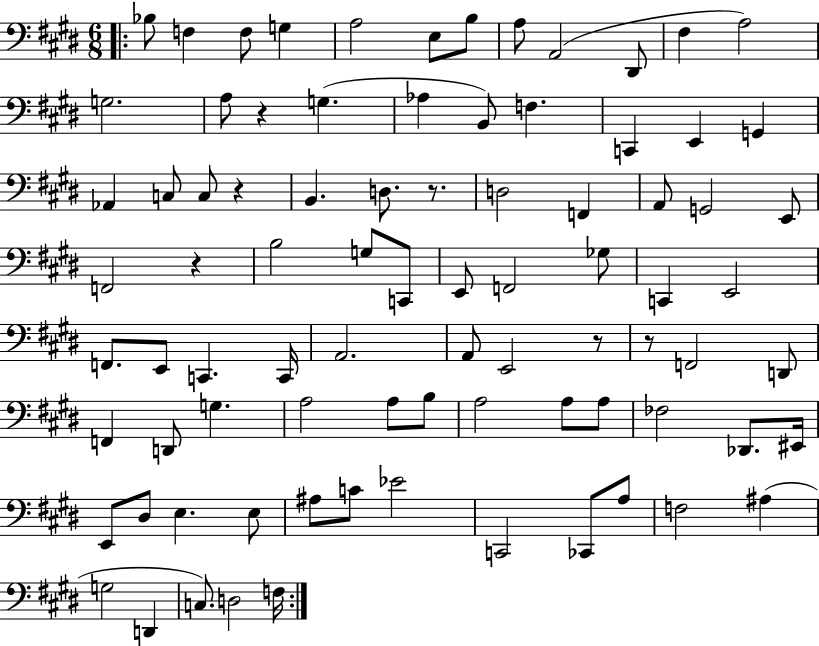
{
  \clef bass
  \numericTimeSignature
  \time 6/8
  \key e \major
  \repeat volta 2 { \bar ".|:" bes8 f4 f8 g4 | a2 e8 b8 | a8 a,2( dis,8 | fis4 a2) | \break g2. | a8 r4 g4.( | aes4 b,8) f4. | c,4 e,4 g,4 | \break aes,4 c8 c8 r4 | b,4. d8. r8. | d2 f,4 | a,8 g,2 e,8 | \break f,2 r4 | b2 g8 c,8 | e,8 f,2 ges8 | c,4 e,2 | \break f,8. e,8 c,4. c,16 | a,2. | a,8 e,2 r8 | r8 f,2 d,8 | \break f,4 d,8 g4. | a2 a8 b8 | a2 a8 a8 | fes2 des,8. eis,16 | \break e,8 dis8 e4. e8 | ais8 c'8 ees'2 | c,2 ces,8 a8 | f2 ais4( | \break g2 d,4 | c8.) d2 f16 | }
}